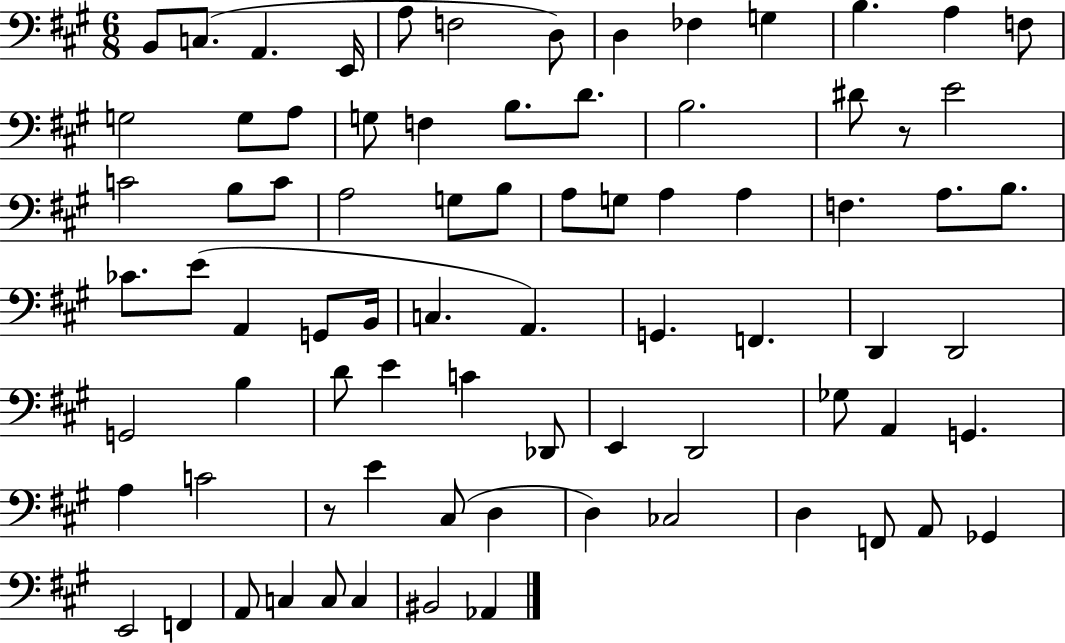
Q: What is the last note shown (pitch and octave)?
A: Ab2